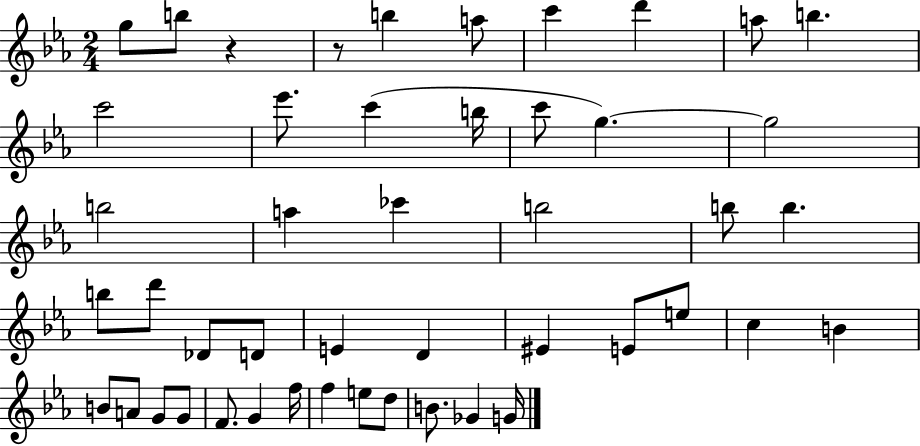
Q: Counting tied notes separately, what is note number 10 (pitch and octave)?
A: Eb6